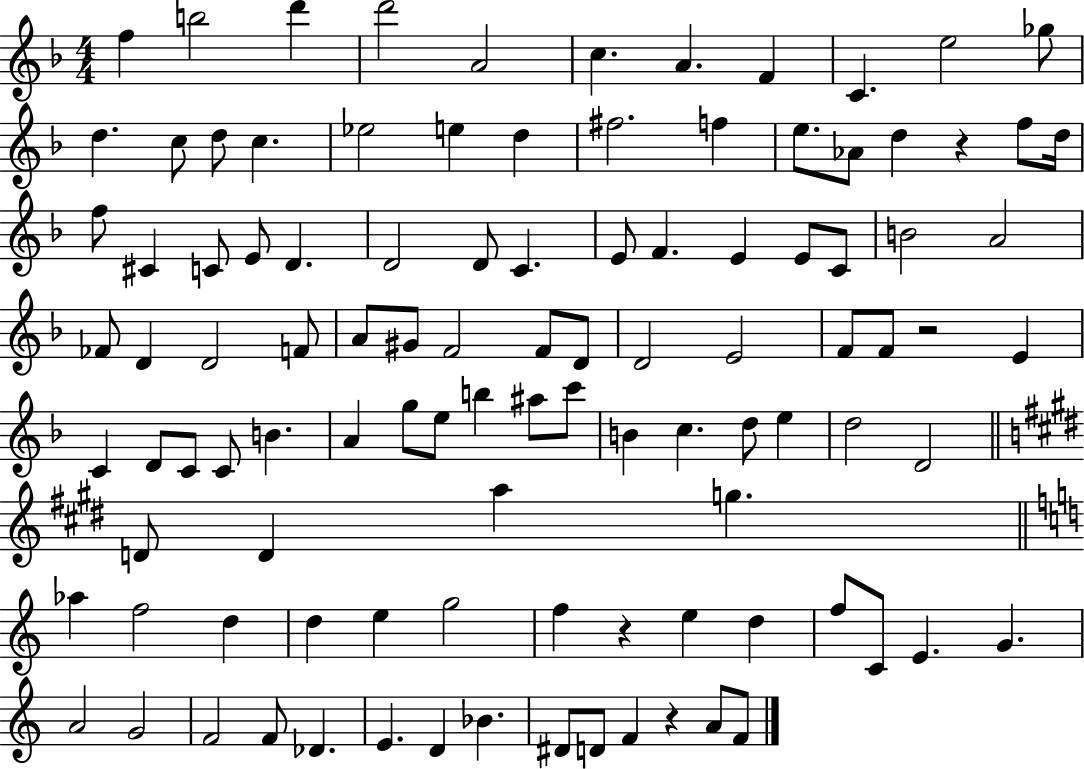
{
  \clef treble
  \numericTimeSignature
  \time 4/4
  \key f \major
  f''4 b''2 d'''4 | d'''2 a'2 | c''4. a'4. f'4 | c'4. e''2 ges''8 | \break d''4. c''8 d''8 c''4. | ees''2 e''4 d''4 | fis''2. f''4 | e''8. aes'8 d''4 r4 f''8 d''16 | \break f''8 cis'4 c'8 e'8 d'4. | d'2 d'8 c'4. | e'8 f'4. e'4 e'8 c'8 | b'2 a'2 | \break fes'8 d'4 d'2 f'8 | a'8 gis'8 f'2 f'8 d'8 | d'2 e'2 | f'8 f'8 r2 e'4 | \break c'4 d'8 c'8 c'8 b'4. | a'4 g''8 e''8 b''4 ais''8 c'''8 | b'4 c''4. d''8 e''4 | d''2 d'2 | \break \bar "||" \break \key e \major d'8 d'4 a''4 g''4. | \bar "||" \break \key c \major aes''4 f''2 d''4 | d''4 e''4 g''2 | f''4 r4 e''4 d''4 | f''8 c'8 e'4. g'4. | \break a'2 g'2 | f'2 f'8 des'4. | e'4. d'4 bes'4. | dis'8 d'8 f'4 r4 a'8 f'8 | \break \bar "|."
}